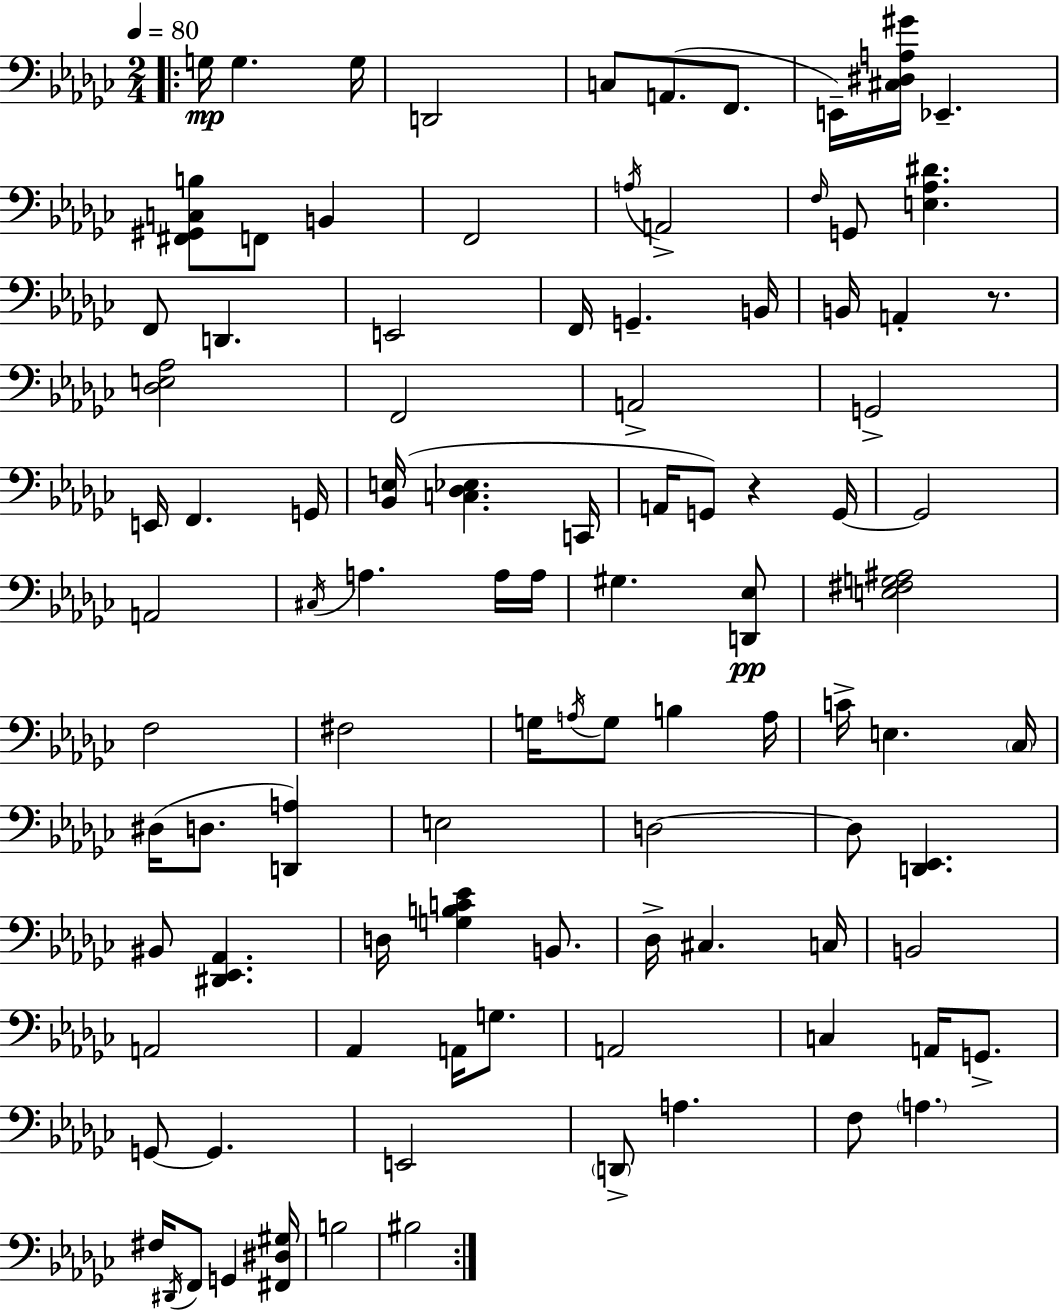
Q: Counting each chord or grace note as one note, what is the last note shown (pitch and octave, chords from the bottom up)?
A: B#3